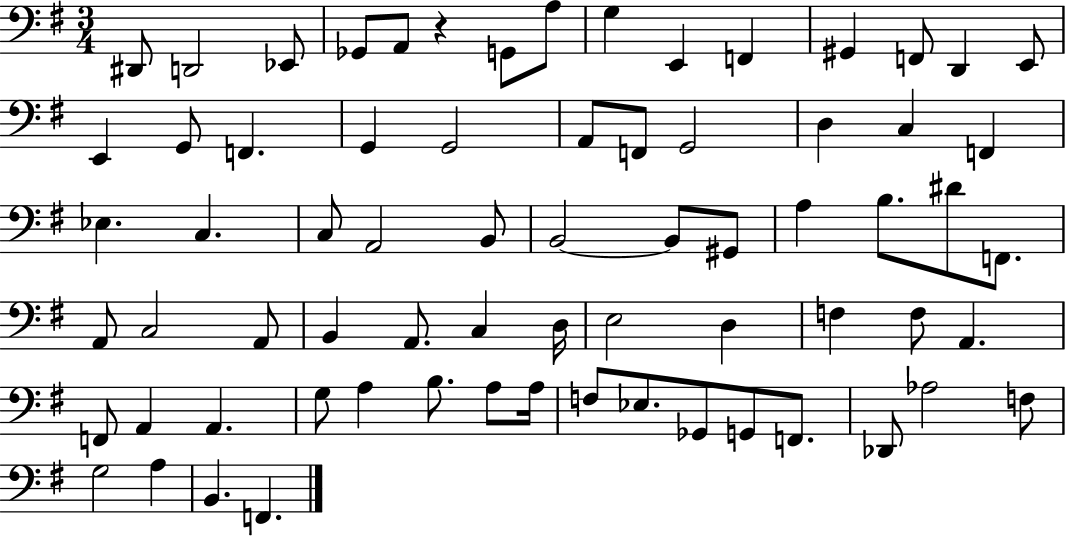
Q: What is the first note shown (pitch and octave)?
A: D#2